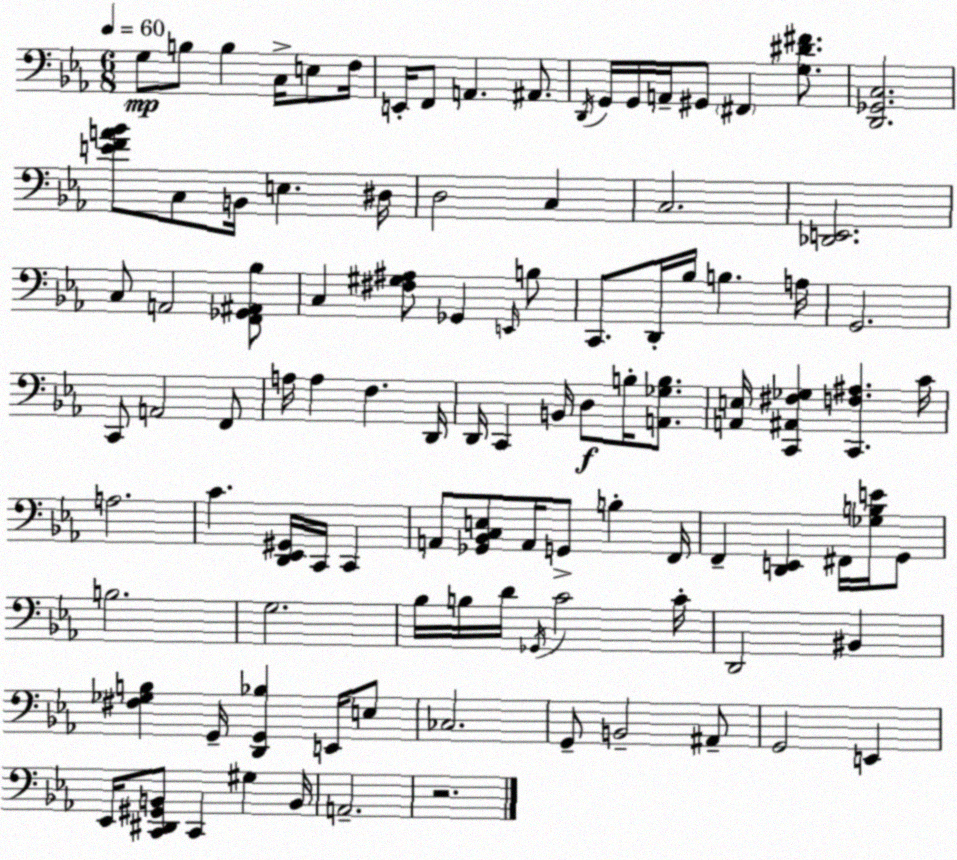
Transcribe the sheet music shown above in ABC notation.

X:1
T:
M:6/8
L:1/8
Q:1/4=60
K:Eb clef=bass
!mp!G, =B, =B,2 !accent!C,/2 =E, F,/2 | .=E,,/2 F,, =A,,3 ^A,,3/2 | {/D,,/2} G,,/2 G,,/2 !tenuto!=A,,/2 ^G,, ^F,,2 [=G,^D^F]3/2 | [D,,_G,,C,]6 |
[=EF=AB] C, =B,,/2 =E,3 ^D,/2 | D,4 C,2 | C,6 | [_D,,=E,,]6 |
C, =A,,4 [F,,_G,,^A,,B,] | C,2 [^F,^G,^A,] _G,,2 {=E,,/2} =B, | C,,3/2 .D,,/2 B,/2 =B,3 =A,/2 | G,,6 |
C,, =A,,4 F,, | =A,/2 =A,2 F,3 D,,/2 | D,,/2 C,,2 =B,,/2 !f!D, .=B,/2 [=A,,_G,=B,]3/2 | [=A,,=E,]/2 [C,,^A,,^F,_G,]2 [C,,=F,^A,]3 C/2 |
=A,6 | C3 [D,,E,,^G,,]/2 C,,/2 C,,2 | =A,, [_G,,B,,C,=E,] =A,,/2 !accent!=G,, .=B,2 F,,/2 | !tenuto!F,,2 [D,,=E,,]2 ^F,,/2 [_G,=B,=E]/2 =G,, |
=B,6 | G,6 | B,/2 =B,/2 D/2 {/_G,,/2} C4 .C/2 | D,,4 ^B,,2 |
[^F,_G,=B,]2 !tenuto!=G,,/2 [D,,=G,,_B,]2 =E,,/2 =E, | _C,6 | !tenuto!G,, !tenuto!=B,,4 !tenuto!^A,, | G,,4 =E,,2 |
E,,/2 [C,,^D,,^G,,=B,,] C,,2 ^G,2 =B,,/2 | !tenuto!=A,,6 | z6 |]